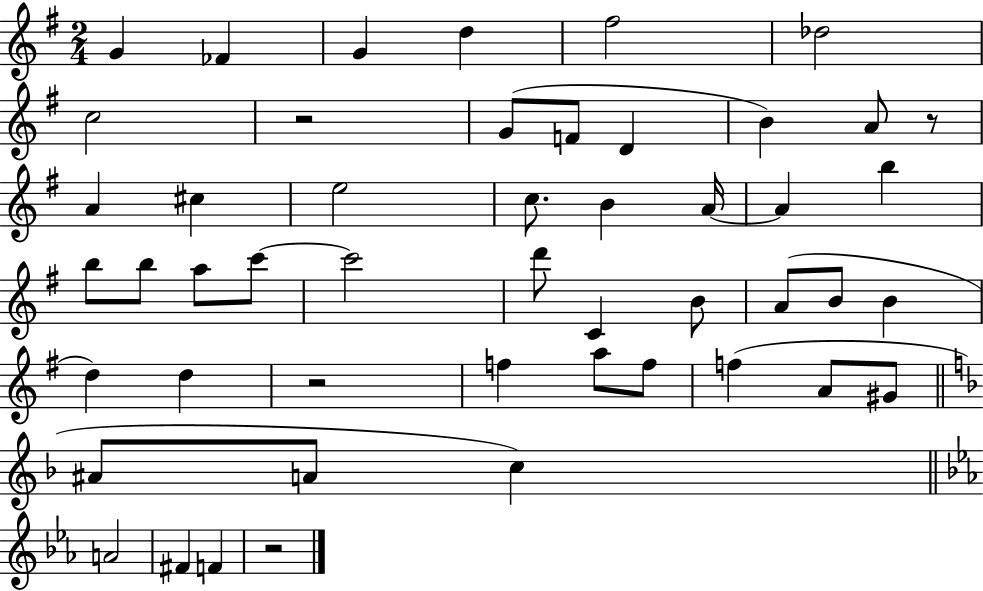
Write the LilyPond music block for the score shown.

{
  \clef treble
  \numericTimeSignature
  \time 2/4
  \key g \major
  g'4 fes'4 | g'4 d''4 | fis''2 | des''2 | \break c''2 | r2 | g'8( f'8 d'4 | b'4) a'8 r8 | \break a'4 cis''4 | e''2 | c''8. b'4 a'16~ | a'4 b''4 | \break b''8 b''8 a''8 c'''8~ | c'''2 | d'''8 c'4 b'8 | a'8( b'8 b'4 | \break d''4) d''4 | r2 | f''4 a''8 f''8 | f''4( a'8 gis'8 | \break \bar "||" \break \key d \minor ais'8 a'8 c''4) | \bar "||" \break \key c \minor a'2 | fis'4 f'4 | r2 | \bar "|."
}